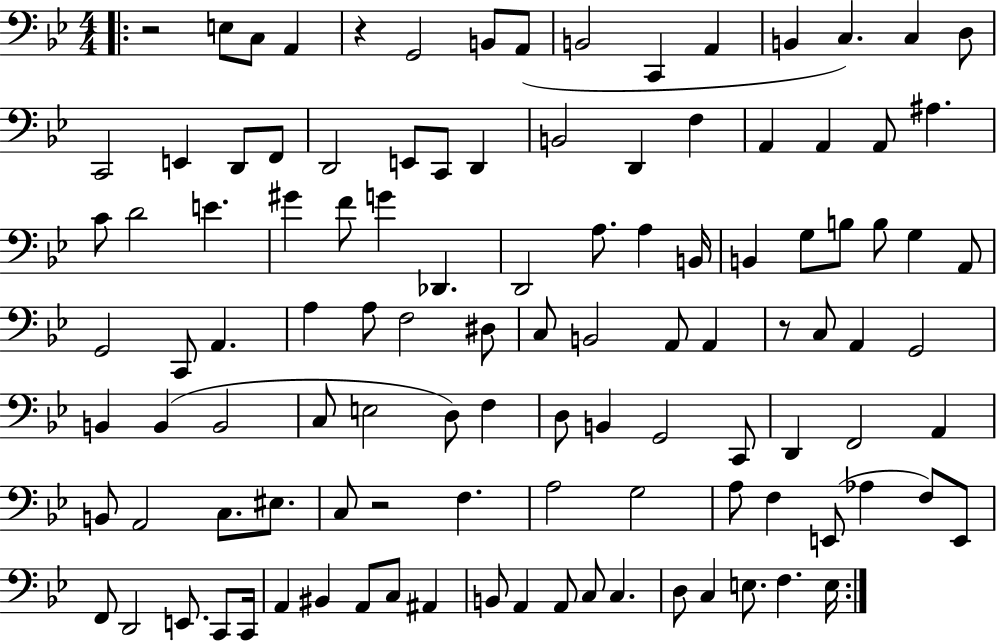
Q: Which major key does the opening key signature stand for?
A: Bb major